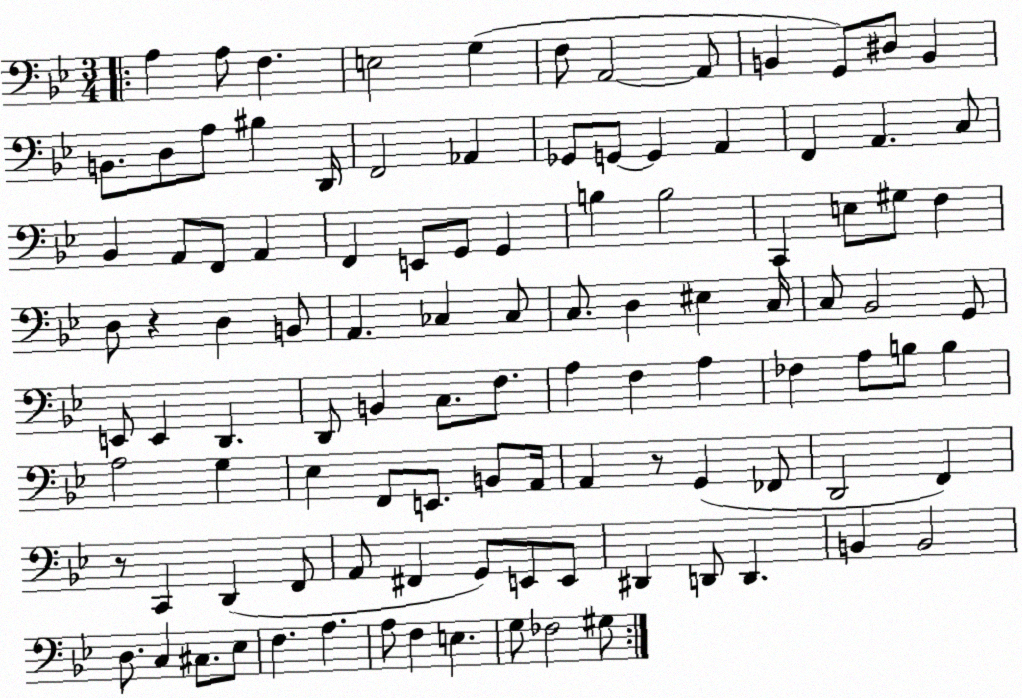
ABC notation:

X:1
T:
M:3/4
L:1/8
K:Bb clef=bass
|: A,2 A, F,3 | =E,4 (G,2 | F, A,,4- A,, | =B,,2 G,,) ^D, =B,,2 |
=B,,3/2 D, A, ^B,2 D,,/2 | F,,4 _A,,2 | _G,, =G,,- =G,,2 A,,2 | F,,2 A,,3 C, |
B,,2 A,, F,, A,,2 | F,,2 =E,, G,, G,,2 | =B,2 =B,4 | C,,2 =E, ^G, F,2 |
D, z2 D,2 =B,, | A,,3 _C,2 _C, | C,3/2 D,2 ^E,2 C,/2 | C, B,,4 G,, |
=E,, =E,,2 D,,3 | D,, =B,,2 C,3/2 F,3/2 | A,2 F,2 A,2 | _F,2 A, =B, =B,2 |
A,4 G,2 | E,2 F,, =E,,3/2 =B,, A,,/2 | A,,2 z (G,,2 _F,, | D,,4 F,,2) |
z C,,2 (D,,2 F,, | A,, ^F,,2 G,,) =E,, =E,, | ^D,,2 =D,, =D,,3 | =B,,2 =B,,4 |
D,3/2 C,2 ^C,3/2 E, | F,3 A,3 | A, F,2 =E,3 | G, _F,4 ^G, :|